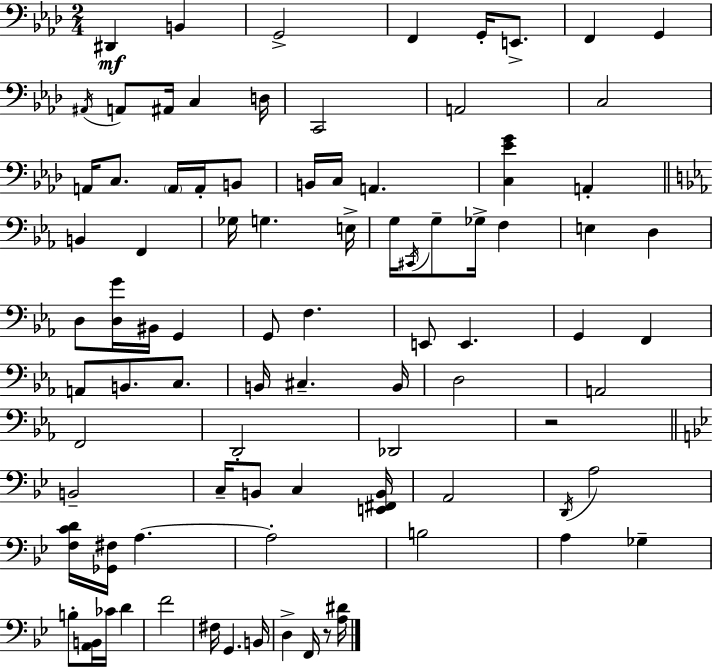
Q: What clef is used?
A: bass